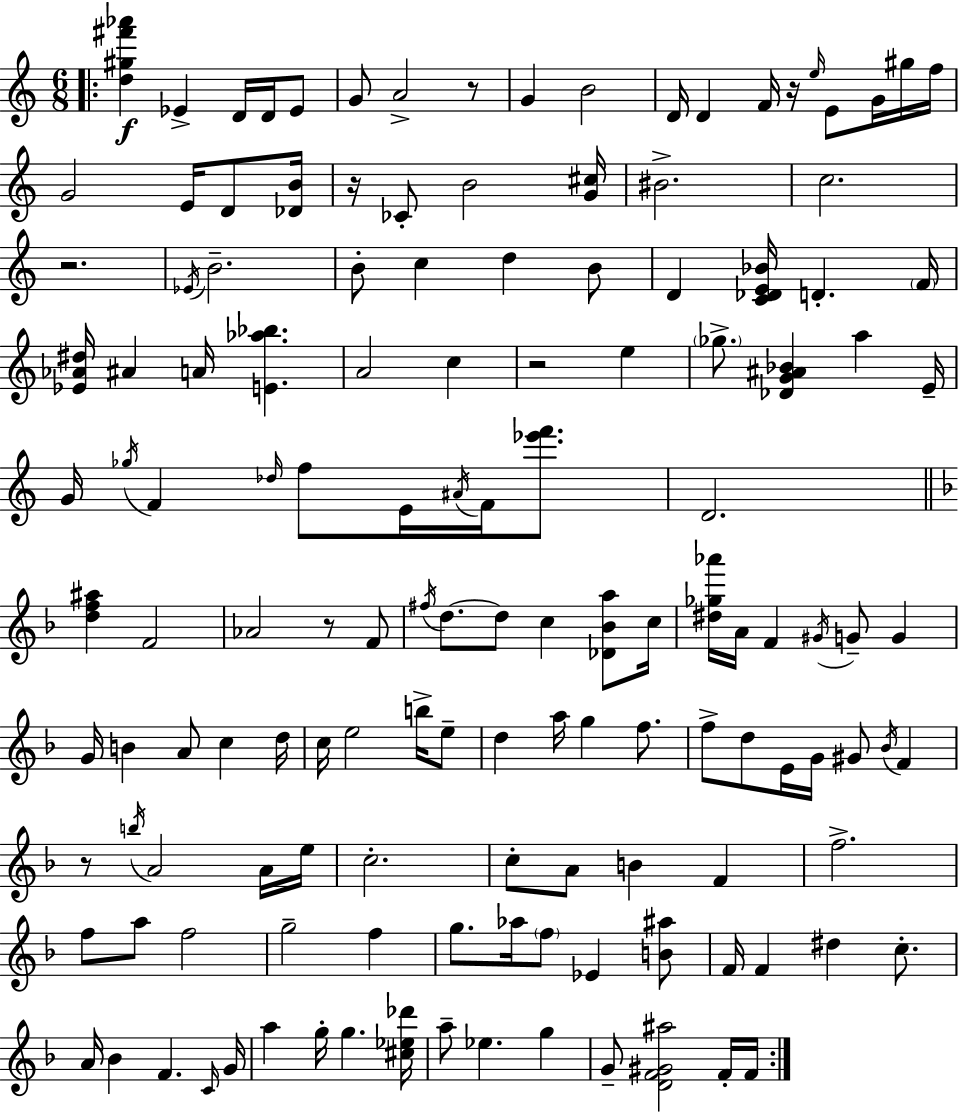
{
  \clef treble
  \numericTimeSignature
  \time 6/8
  \key c \major
  \repeat volta 2 { \bar ".|:" <d'' gis'' fis''' aes'''>4\f ees'4-> d'16 d'16 ees'8 | g'8 a'2-> r8 | g'4 b'2 | d'16 d'4 f'16 r16 \grace { e''16 } e'8 g'16 gis''16 f''16 | \break g'2 e'16 d'8 <des' b'>16 | r16 ces'8-. b'2 <g' cis''>16 | bis'2.-> | c''2. | \break r2. | \acciaccatura { ees'16 } b'2.-- | b'8-. c''4 d''4 b'8 | d'4 <c' des' e' bes'>16 d'4.-. \parenthesize f'16 | \break <ees' aes' dis''>16 ais'4 a'16 <e' aes'' bes''>4. | a'2 c''4 | r2 e''4 | \parenthesize ges''8.-> <des' g' ais' bes'>4 a''4 e'16-- | \break g'16 \acciaccatura { ges''16 } f'4 \grace { des''16 } f''8 e'16 \acciaccatura { ais'16 } f'16 <ees''' f'''>8. | d'2. | \bar "||" \break \key d \minor <d'' f'' ais''>4 f'2 | aes'2 r8 f'8 | \acciaccatura { fis''16 } d''8.~ d''8 c''4 <des' bes' a''>8 c''16 | <dis'' ges'' aes'''>16 a'16 f'4 \acciaccatura { gis'16 } g'8-- g'4 | \break g'16 b'4 a'8 c''4 d''16 | c''16 e''2 b''16-> e''8-- | d''4 a''16 g''4 f''8. | f''8-> d''8 e'16 g'16 gis'8 \acciaccatura { bes'16 } f'4 | \break r8 \acciaccatura { b''16 } a'2 a'16 e''16 | c''2.-. | c''8-. a'8 b'4 f'4 | f''2.-> | \break f''8 a''8 f''2 | g''2-- f''4 | g''8. aes''16 \parenthesize f''8 ees'4 <b' ais''>8 | f'16 f'4 dis''4 c''8.-. | \break a'16 bes'4 f'4. \grace { c'16 } g'16 | a''4 g''16-. g''4. <cis'' ees'' des'''>16 | a''8-- ees''4. g''4 | g'8-- <d' f' gis' ais''>2 f'16-. f'16 | \break }
}